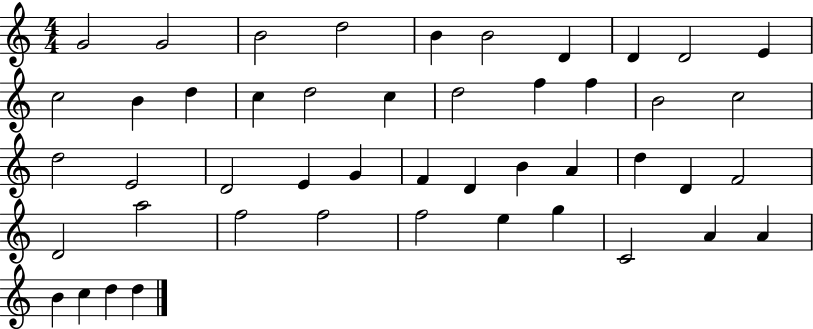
{
  \clef treble
  \numericTimeSignature
  \time 4/4
  \key c \major
  g'2 g'2 | b'2 d''2 | b'4 b'2 d'4 | d'4 d'2 e'4 | \break c''2 b'4 d''4 | c''4 d''2 c''4 | d''2 f''4 f''4 | b'2 c''2 | \break d''2 e'2 | d'2 e'4 g'4 | f'4 d'4 b'4 a'4 | d''4 d'4 f'2 | \break d'2 a''2 | f''2 f''2 | f''2 e''4 g''4 | c'2 a'4 a'4 | \break b'4 c''4 d''4 d''4 | \bar "|."
}